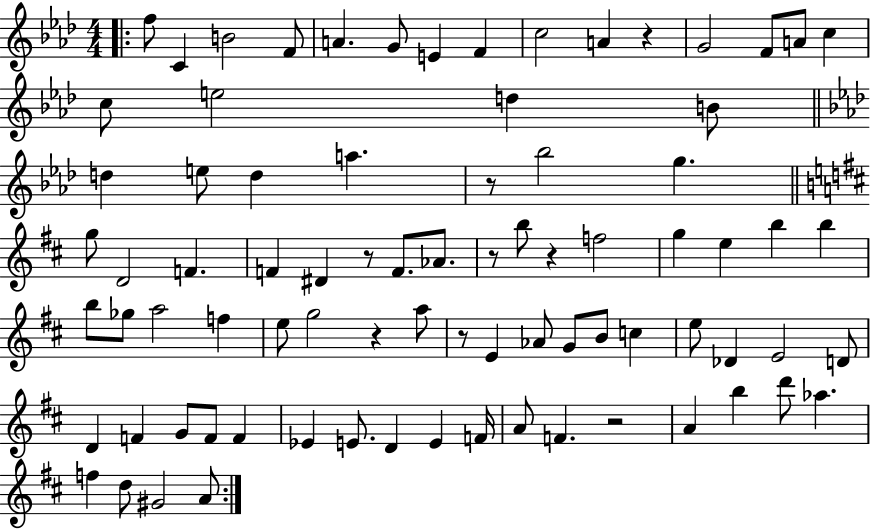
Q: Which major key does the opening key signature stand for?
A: Ab major